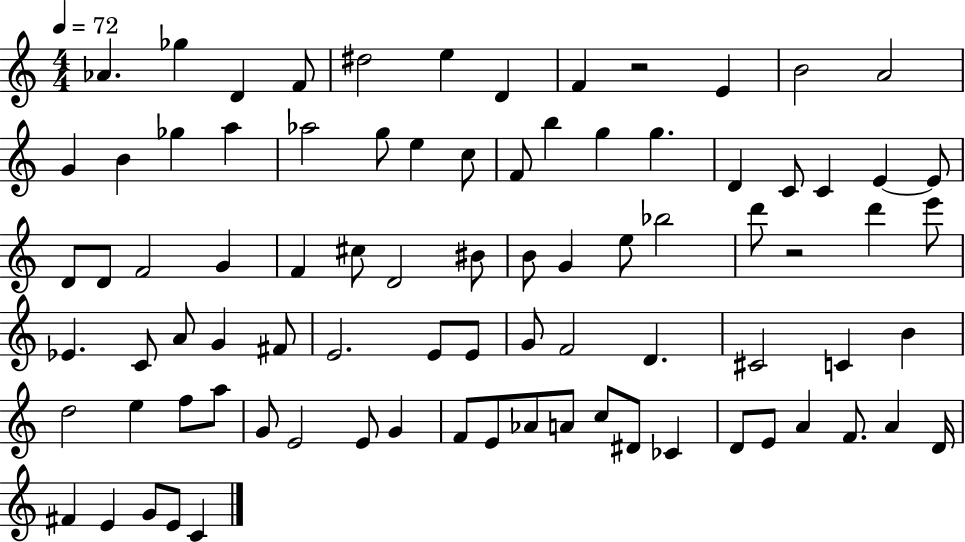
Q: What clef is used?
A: treble